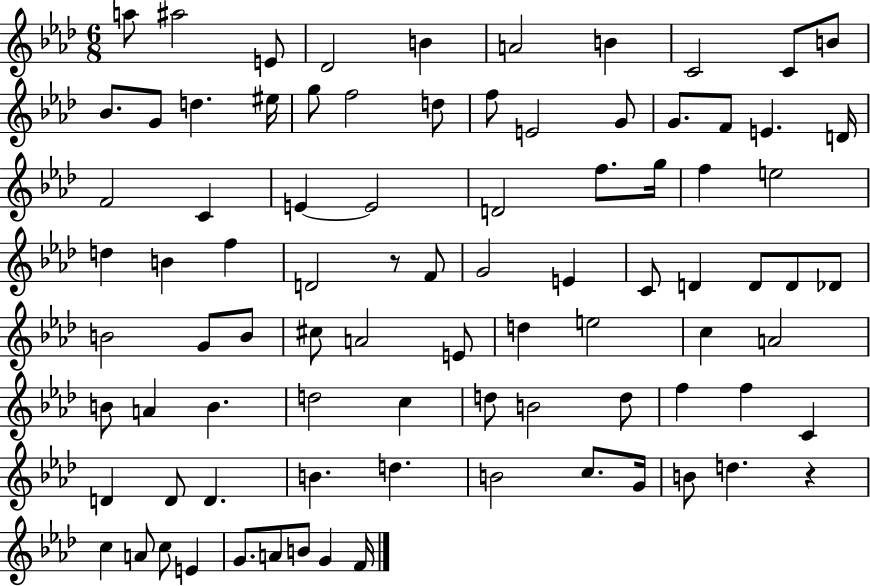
A5/e A#5/h E4/e Db4/h B4/q A4/h B4/q C4/h C4/e B4/e Bb4/e. G4/e D5/q. E#5/s G5/e F5/h D5/e F5/e E4/h G4/e G4/e. F4/e E4/q. D4/s F4/h C4/q E4/q E4/h D4/h F5/e. G5/s F5/q E5/h D5/q B4/q F5/q D4/h R/e F4/e G4/h E4/q C4/e D4/q D4/e D4/e Db4/e B4/h G4/e B4/e C#5/e A4/h E4/e D5/q E5/h C5/q A4/h B4/e A4/q B4/q. D5/h C5/q D5/e B4/h D5/e F5/q F5/q C4/q D4/q D4/e D4/q. B4/q. D5/q. B4/h C5/e. G4/s B4/e D5/q. R/q C5/q A4/e C5/e E4/q G4/e. A4/e B4/e G4/q F4/s